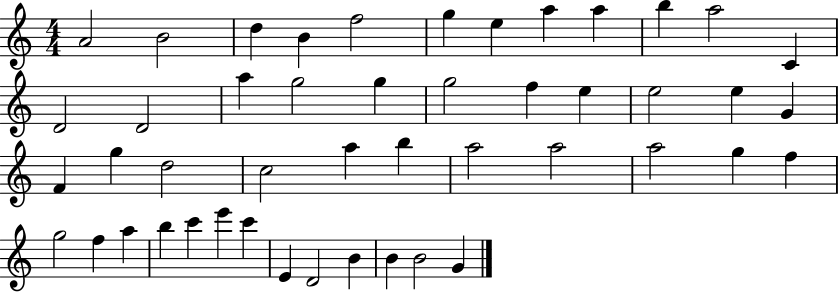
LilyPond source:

{
  \clef treble
  \numericTimeSignature
  \time 4/4
  \key c \major
  a'2 b'2 | d''4 b'4 f''2 | g''4 e''4 a''4 a''4 | b''4 a''2 c'4 | \break d'2 d'2 | a''4 g''2 g''4 | g''2 f''4 e''4 | e''2 e''4 g'4 | \break f'4 g''4 d''2 | c''2 a''4 b''4 | a''2 a''2 | a''2 g''4 f''4 | \break g''2 f''4 a''4 | b''4 c'''4 e'''4 c'''4 | e'4 d'2 b'4 | b'4 b'2 g'4 | \break \bar "|."
}